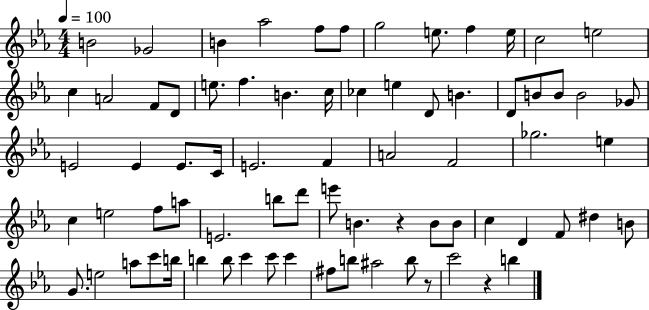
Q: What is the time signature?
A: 4/4